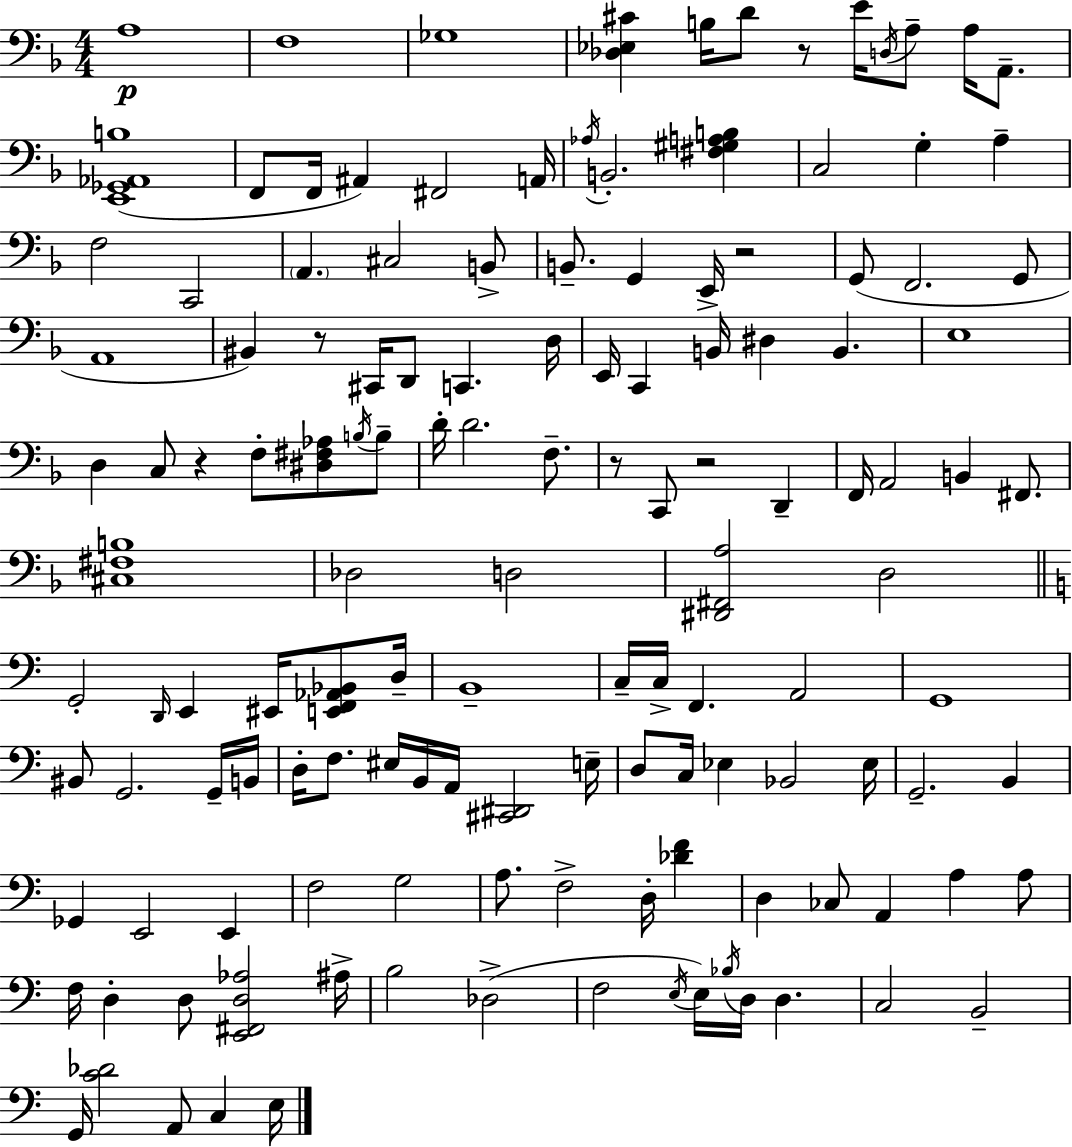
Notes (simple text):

A3/w F3/w Gb3/w [Db3,Eb3,C#4]/q B3/s D4/e R/e E4/s {D3/s} A3/e A3/s A2/e. [E2,Gb2,Ab2,B3]/w F2/e F2/s A#2/q F#2/h A2/s {Ab3/s} B2/h. [F#3,G#3,A3,B3]/q C3/h G3/q A3/q F3/h C2/h A2/q. C#3/h B2/e B2/e. G2/q E2/s R/h G2/e F2/h. G2/e A2/w B#2/q R/e C#2/s D2/e C2/q. D3/s E2/s C2/q B2/s D#3/q B2/q. E3/w D3/q C3/e R/q F3/e [D#3,F#3,Ab3]/e {B3/s} B3/e D4/s D4/h. F3/e. R/e C2/e R/h D2/q F2/s A2/h B2/q F#2/e. [C#3,F#3,B3]/w Db3/h D3/h [D#2,F#2,A3]/h D3/h G2/h {D2/s} E2/q E#2/s [E2,F2,Ab2,Bb2]/e D3/s B2/w C3/s C3/s F2/q. A2/h G2/w B#2/e G2/h. G2/s B2/s D3/s F3/e. E#3/s B2/s A2/s [C#2,D#2]/h E3/s D3/e C3/s Eb3/q Bb2/h Eb3/s G2/h. B2/q Gb2/q E2/h E2/q F3/h G3/h A3/e. F3/h D3/s [Db4,F4]/q D3/q Cb3/e A2/q A3/q A3/e F3/s D3/q D3/e [E2,F#2,D3,Ab3]/h A#3/s B3/h Db3/h F3/h {E3/s} E3/s {Bb3/s} D3/s D3/q. C3/h B2/h G2/s [C4,Db4]/h A2/e C3/q E3/s